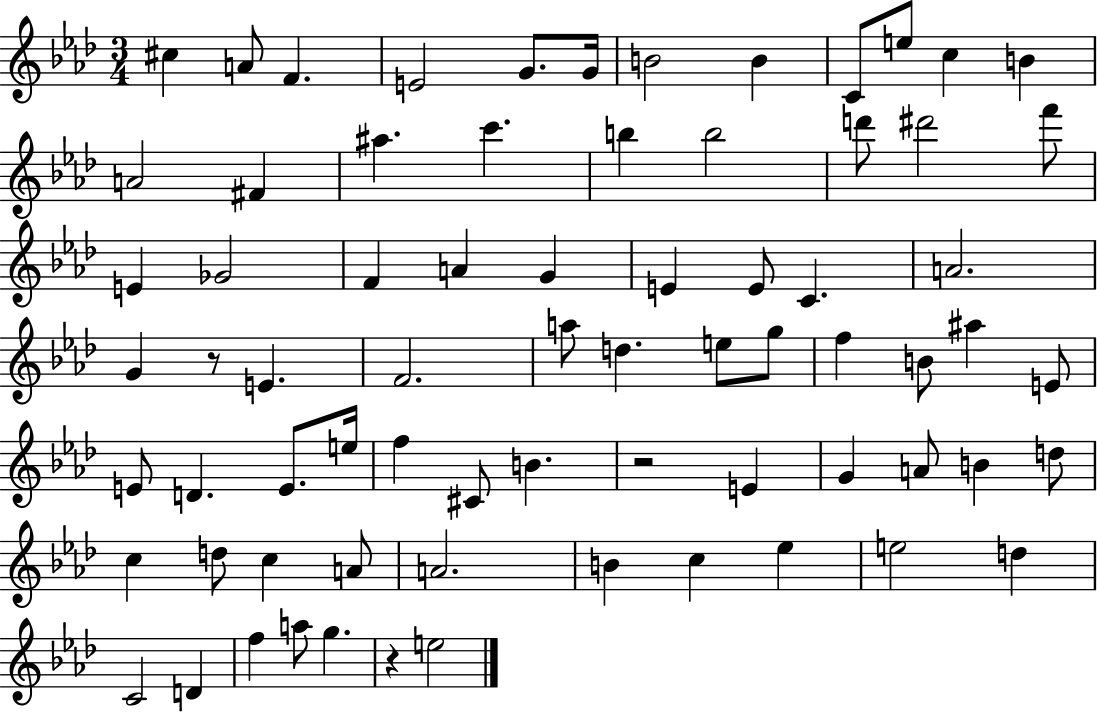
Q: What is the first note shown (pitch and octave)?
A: C#5